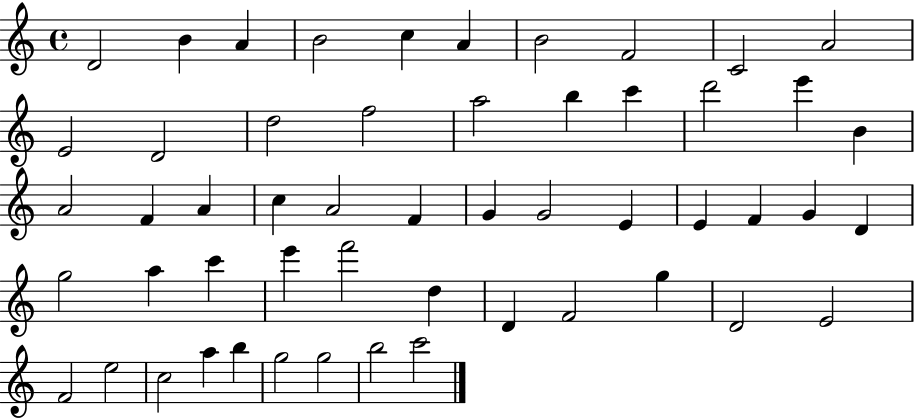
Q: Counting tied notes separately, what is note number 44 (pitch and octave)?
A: E4